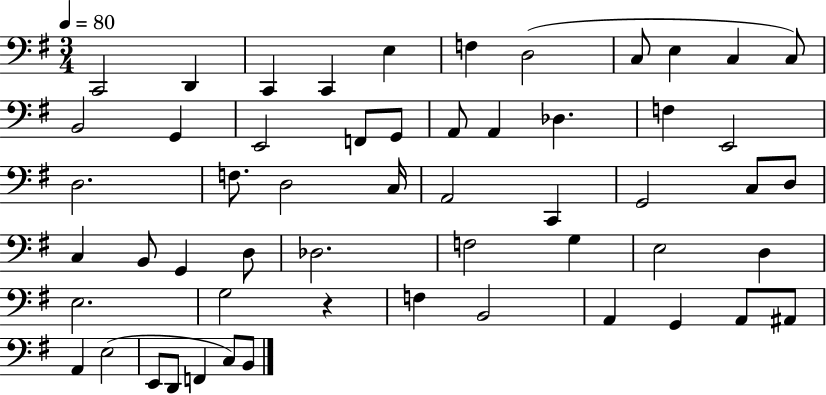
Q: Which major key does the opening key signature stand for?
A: G major